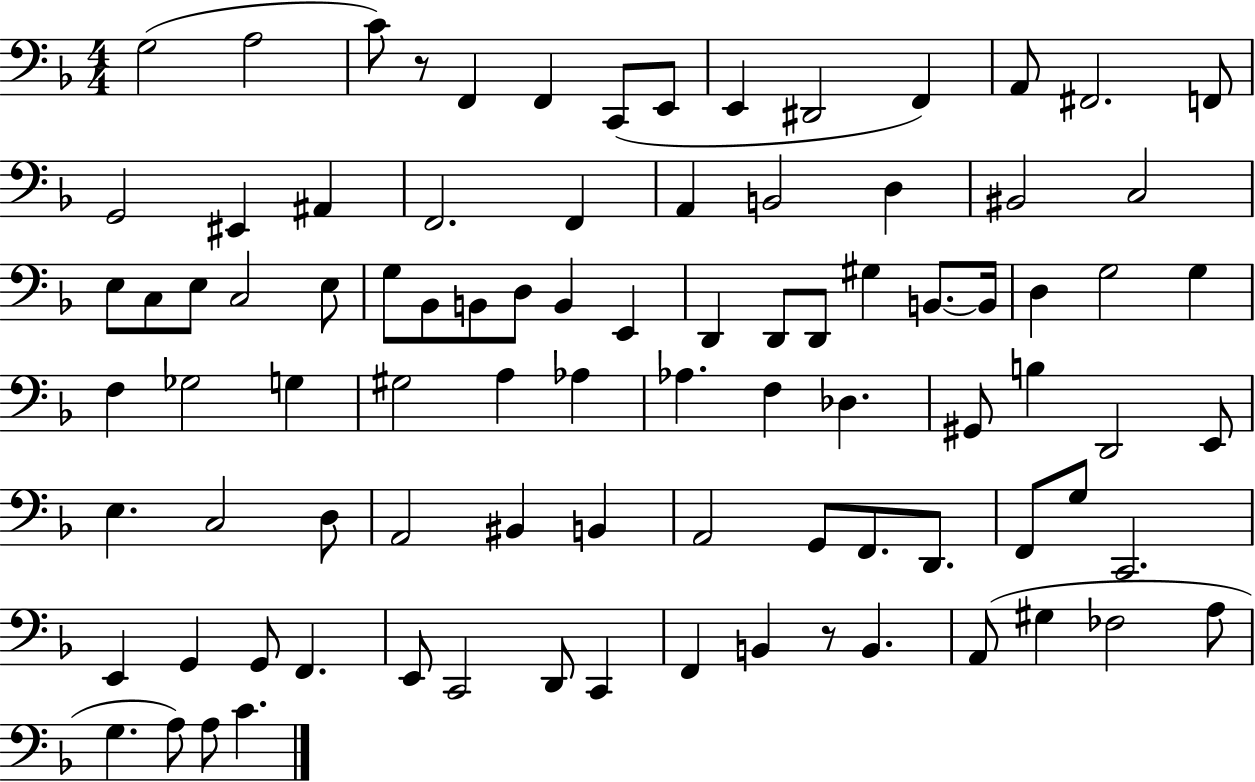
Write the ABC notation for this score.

X:1
T:
M:4/4
L:1/8
K:F clef=bass
(G,4 A,4 | C) z F,,2 F,,2 (C,, E,, | E,,2 ^D,,4 F,,2) | A,, ^F,,6 =F,, |
G,,4 ^E,,2 ^A,,2 | F,,6 F,,2 | A,,2 =B,,4 D,2 | ^B,,4 C,4 |
E, C, E, C,4 E, | G, B,, =B,, D, =B,,2 E,,2 | D,,2 D,, D,, ^G,2 =B,,3/2- =B,,/2 | D,2 G,4 G,2 |
F,2 _G,4 =G,2 | ^G,4 A,2 _A,2 | _A,3 F,2 _D,3 | ^G,, =B,2 D,,4 E,, |
E,3 C,4 D, | A,,4 ^B,,2 =B,,2 | A,,4 G,, F,,3/2 D,,3/2 | F,, G, C,,6 |
E,,2 G,,2 G,, F,,3 | E,, C,,4 D,, C,,2 | F,,2 =B,,2 z =B,,3 | (A,, ^G,2 _F,4 A, |
G,3 A,) A, C3 |]